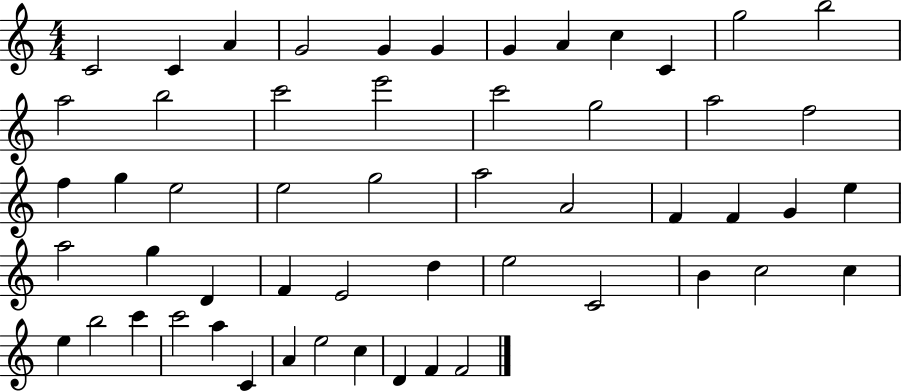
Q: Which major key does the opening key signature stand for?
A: C major